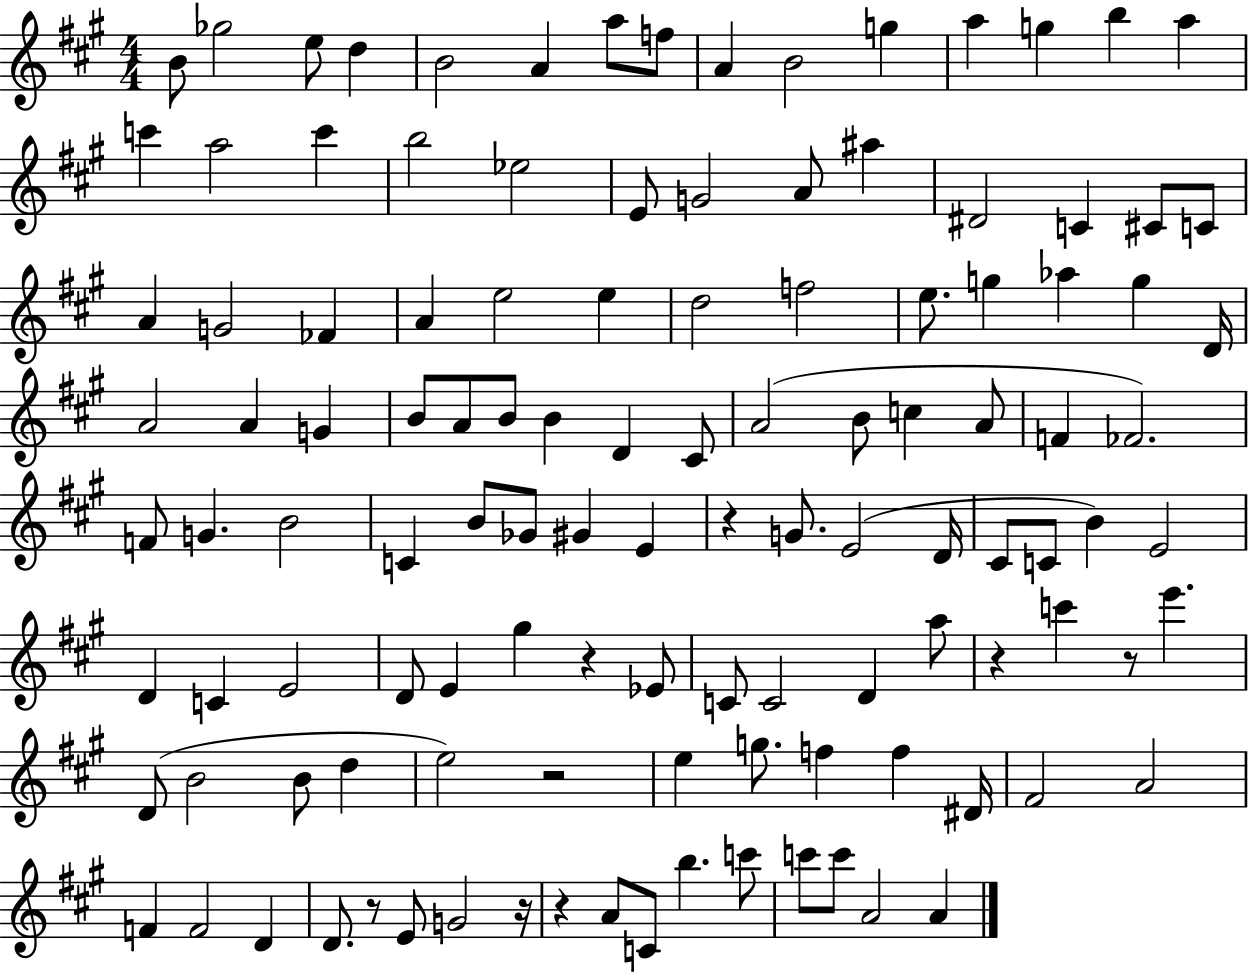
X:1
T:
M:4/4
L:1/8
K:A
B _g4 e d2 | B4 A2 a =f | A2 B4 =g2 | a2 =g2 b2 a2 |
=c'2 a4 =c'2 | b4 _e4 | E =G4 A ^a2 | ^D4 =C2 ^C =C |
A2 =G4 _F2 | A2 e4 e2 | d4 =f4 | e3/2 =g2 _a2 =g2 D/2 |
A4 A2 =G2 | B A B B2 D2 C | (A4 B =c2 A | =F2 _F6) |
=F =G3 B4 | =C2 B _G ^G2 E2 | z2 =G3/2 (E4 D/2 | C =C B2) E4 |
D2 =C2 E4 | D E2 g2 z2 _E | =C =C4 D2 a | z2 =c'2 z e'3 |
(D B4 B d2 | e4) z4 | e2 =g3/2 =f2 =f2 ^D/2 | F4 A4 |
=F2 =F4 D2 | D3/2 z E =G4 z/2 | z2 A =C b3 =c' | =c' =c' A4 A2 |]